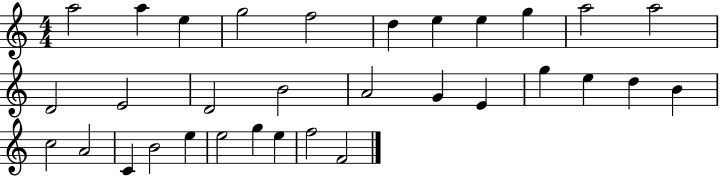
A5/h A5/q E5/q G5/h F5/h D5/q E5/q E5/q G5/q A5/h A5/h D4/h E4/h D4/h B4/h A4/h G4/q E4/q G5/q E5/q D5/q B4/q C5/h A4/h C4/q B4/h E5/q E5/h G5/q E5/q F5/h F4/h